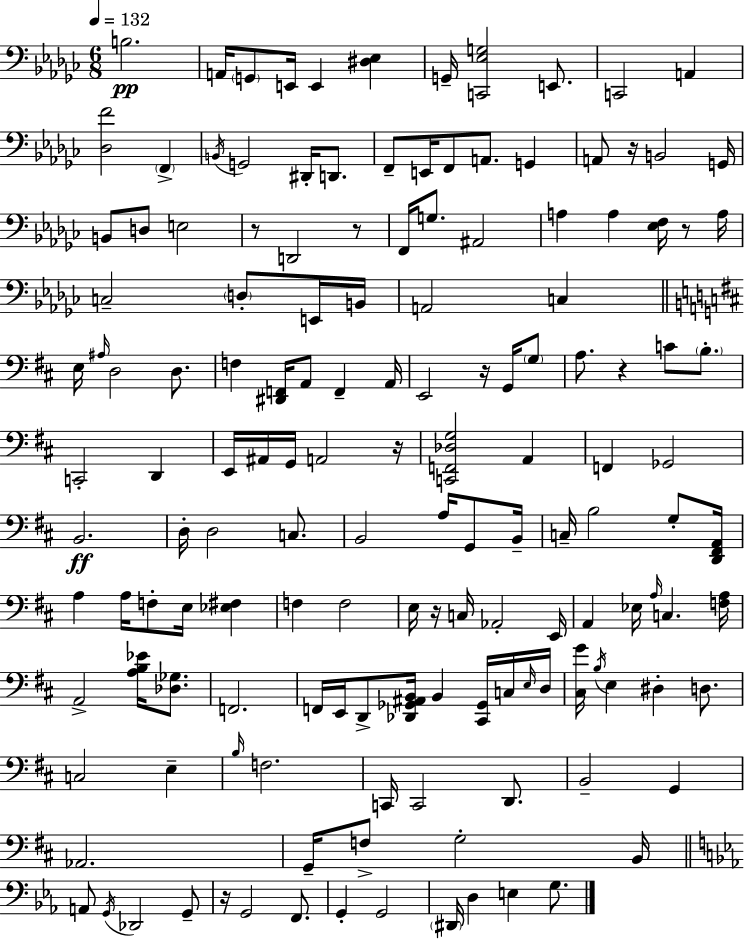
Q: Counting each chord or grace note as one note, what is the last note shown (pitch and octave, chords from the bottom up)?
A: G3